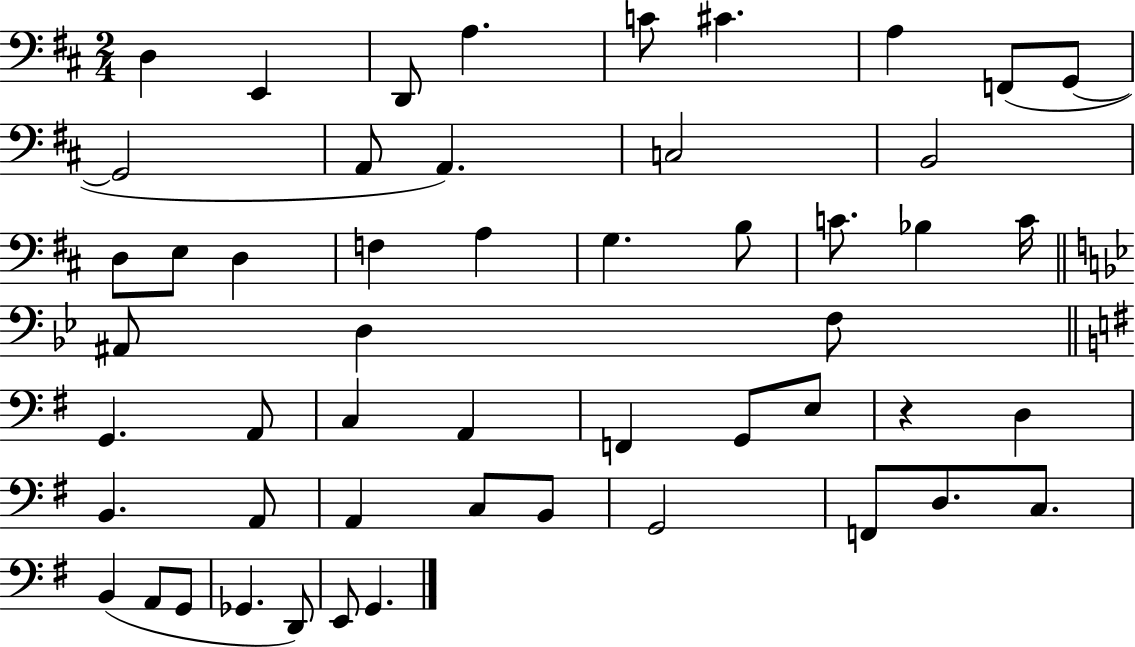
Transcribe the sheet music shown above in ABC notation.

X:1
T:
M:2/4
L:1/8
K:D clef=bass
D,2 E,,2 | D,, A,3 | =C ^C3 | A,2 (=F,, G,,- |
G,,4 | A,, A,,3) | =C,4 | B,,4 |
D, E, D,2 | =F,2 A,2 | G,3 B, | =C3/2 _B,2 =C/2 ||
K:Gm clef=bass
^A,, D,2 F, ||
K:Em clef=bass
G,,3 A,, | C,2 A,,2 | =F,,2 G,, E, | z2 D,2 |
B,,3 A,, | A,,2 C, B,, | G,,4 | =F,, D,3/2 C,3/2 |
(B,,2 A,, G,, | _G,,3 D,,) | E,, G,,3 |]